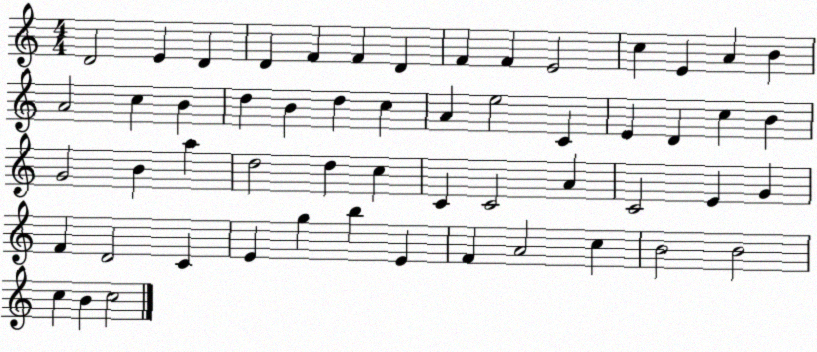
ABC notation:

X:1
T:
M:4/4
L:1/8
K:C
D4 E2 D2 | D2 F2 F2 D2 | F2 F2 E4 | c2 E2 A2 B2 |
A4 c2 B2 | d2 B2 d2 c2 | A2 e4 C2 | E2 D2 c2 B2 |
G4 B2 a2 | d4 d2 c2 | C2 C4 A2 | C4 E2 G2 |
F2 D4 C2 | E2 g2 b2 E2 | F2 A4 c2 | B4 B4 |
c2 B2 c4 |]